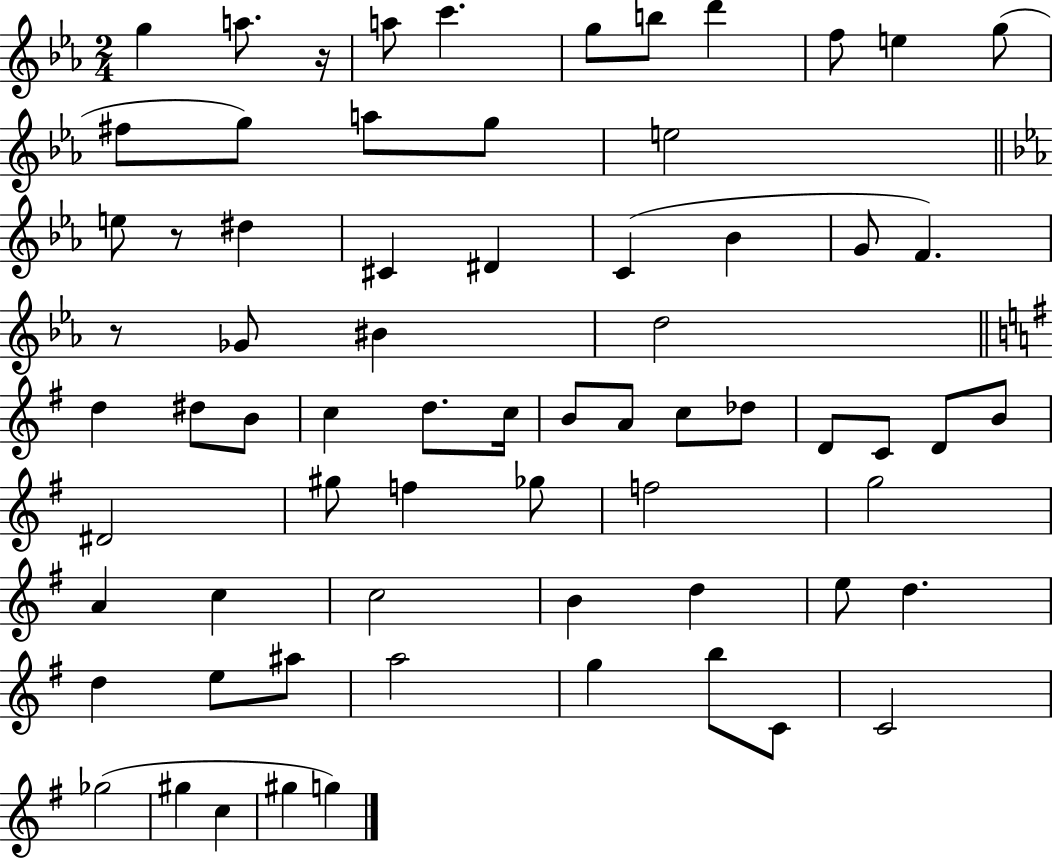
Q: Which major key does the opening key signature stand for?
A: Eb major